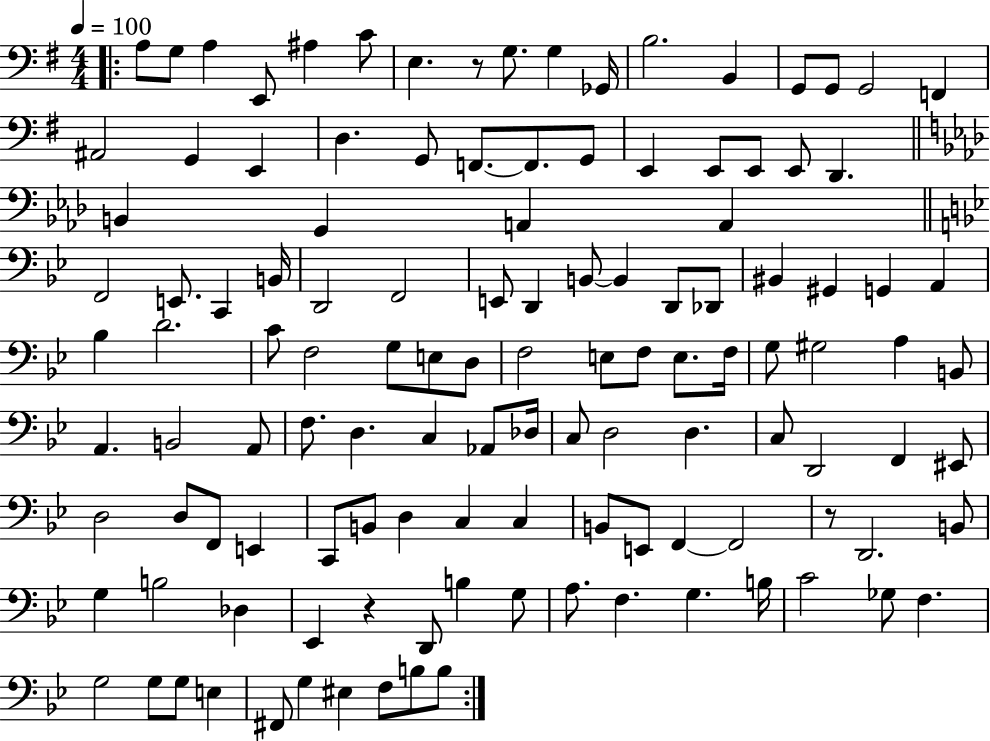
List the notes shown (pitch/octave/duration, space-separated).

A3/e G3/e A3/q E2/e A#3/q C4/e E3/q. R/e G3/e. G3/q Gb2/s B3/h. B2/q G2/e G2/e G2/h F2/q A#2/h G2/q E2/q D3/q. G2/e F2/e. F2/e. G2/e E2/q E2/e E2/e E2/e D2/q. B2/q G2/q A2/q A2/q F2/h E2/e. C2/q B2/s D2/h F2/h E2/e D2/q B2/e B2/q D2/e Db2/e B#2/q G#2/q G2/q A2/q Bb3/q D4/h. C4/e F3/h G3/e E3/e D3/e F3/h E3/e F3/e E3/e. F3/s G3/e G#3/h A3/q B2/e A2/q. B2/h A2/e F3/e. D3/q. C3/q Ab2/e Db3/s C3/e D3/h D3/q. C3/e D2/h F2/q E#2/e D3/h D3/e F2/e E2/q C2/e B2/e D3/q C3/q C3/q B2/e E2/e F2/q F2/h R/e D2/h. B2/e G3/q B3/h Db3/q Eb2/q R/q D2/e B3/q G3/e A3/e. F3/q. G3/q. B3/s C4/h Gb3/e F3/q. G3/h G3/e G3/e E3/q F#2/e G3/q E#3/q F3/e B3/e B3/e